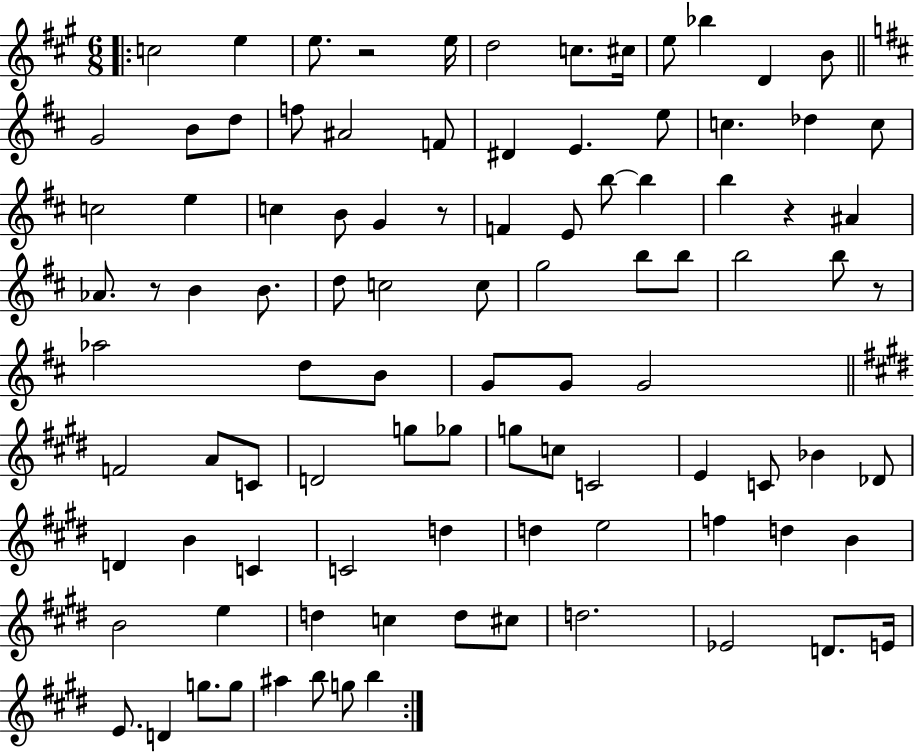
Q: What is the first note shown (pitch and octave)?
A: C5